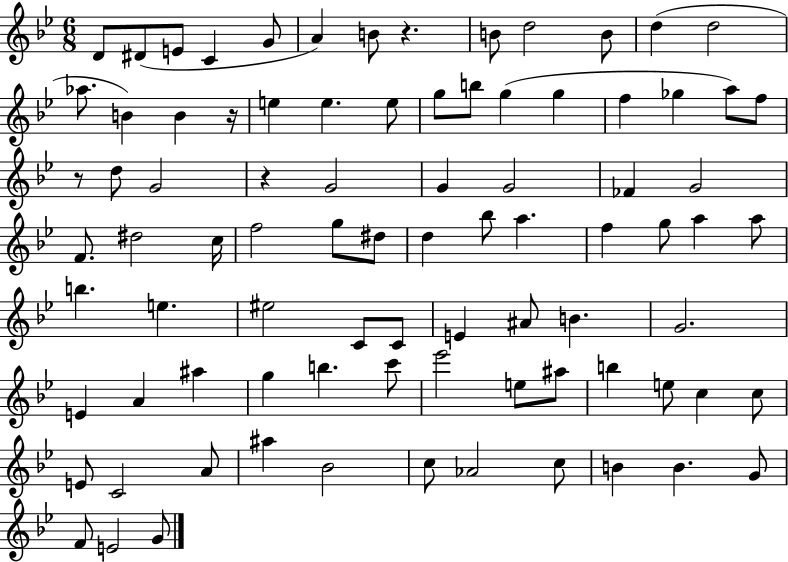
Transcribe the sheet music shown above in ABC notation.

X:1
T:
M:6/8
L:1/8
K:Bb
D (^D =E C2 G | A2) =B z3 | =B d4 =B | (d2 d4 |
_a3/2 =B2) =B2 z/2 | =e2 =e3 =e | g =b (g2 g2 | f2 _g2 a) f |
z d G4 | z2 G4 | G2 G4 | _F2 G4 |
F3/2 ^d4 c/2 | f4 g ^d | d2 b a3 | f2 g a2 a |
=b3 =e3 | ^e4 C C | =E2 ^A =B3 | G6 |
=E2 A2 ^a2 | g2 =b3 c' | e'4 =e ^a | =b2 =e c2 c |
=E C4 A | ^a2 B4 | c _A4 c | =B2 =B3 G |
F =E4 G |]